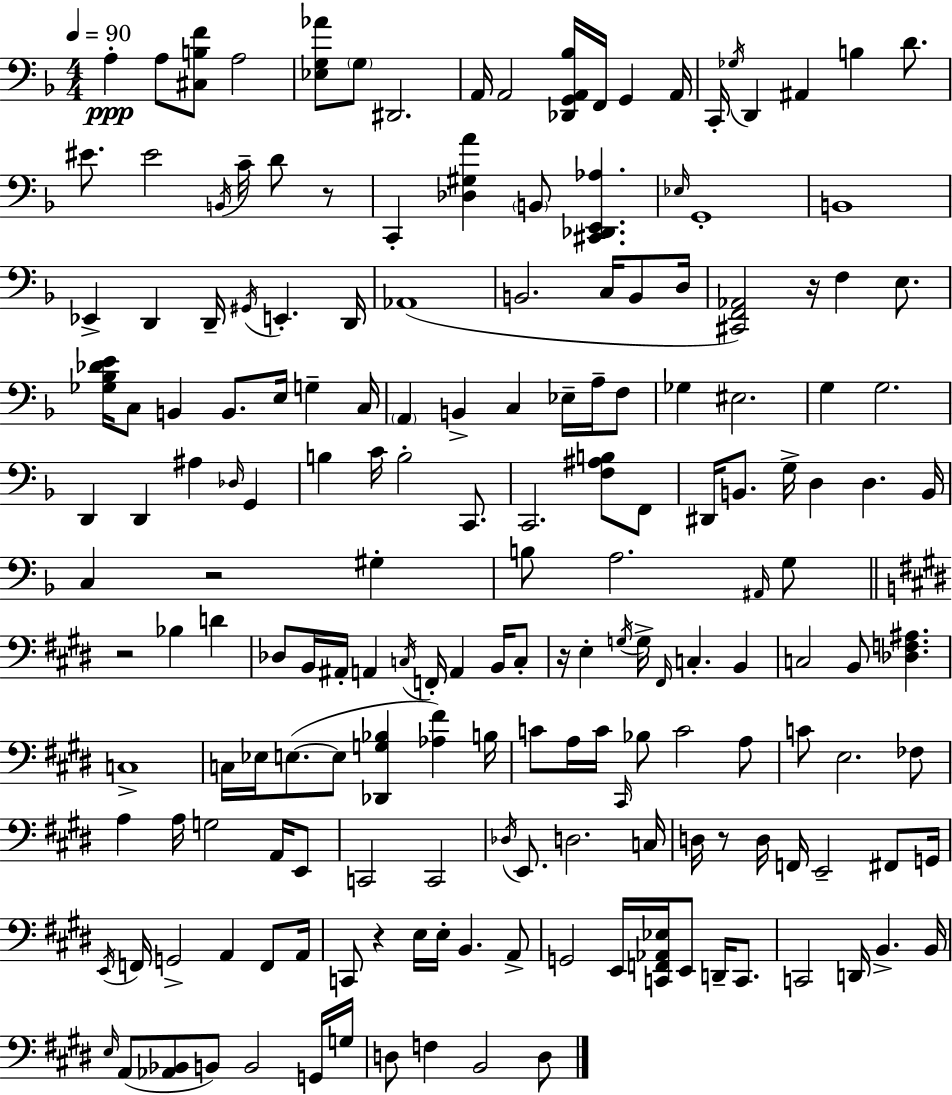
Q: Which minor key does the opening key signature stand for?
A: D minor